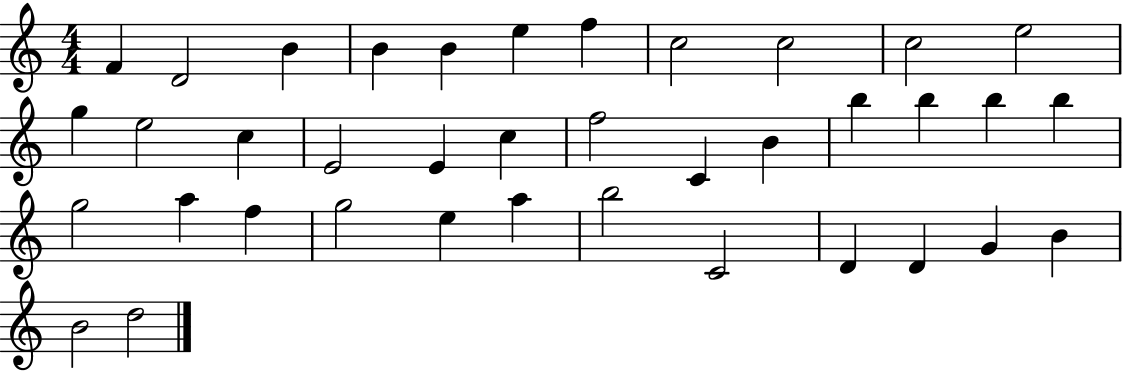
{
  \clef treble
  \numericTimeSignature
  \time 4/4
  \key c \major
  f'4 d'2 b'4 | b'4 b'4 e''4 f''4 | c''2 c''2 | c''2 e''2 | \break g''4 e''2 c''4 | e'2 e'4 c''4 | f''2 c'4 b'4 | b''4 b''4 b''4 b''4 | \break g''2 a''4 f''4 | g''2 e''4 a''4 | b''2 c'2 | d'4 d'4 g'4 b'4 | \break b'2 d''2 | \bar "|."
}